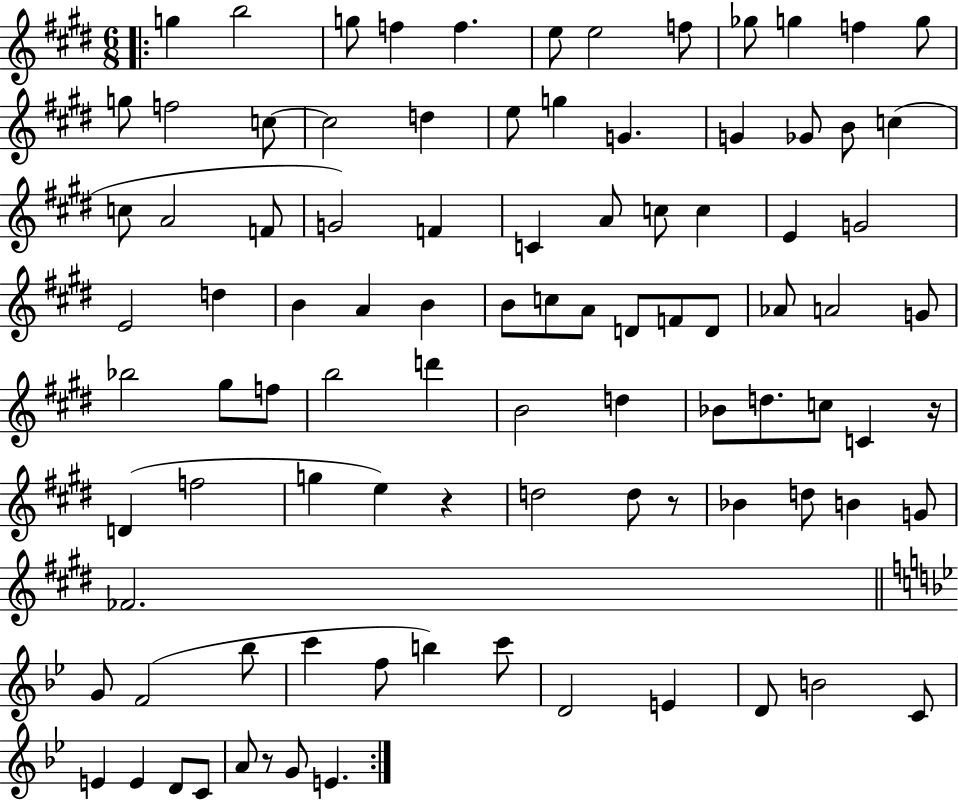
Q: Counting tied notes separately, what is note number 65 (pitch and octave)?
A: D5